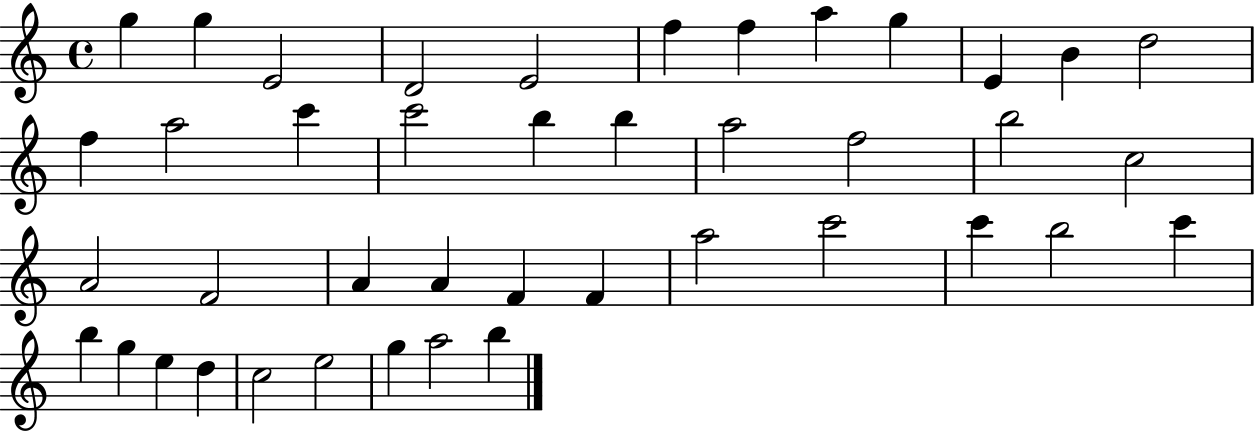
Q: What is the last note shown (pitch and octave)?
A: B5